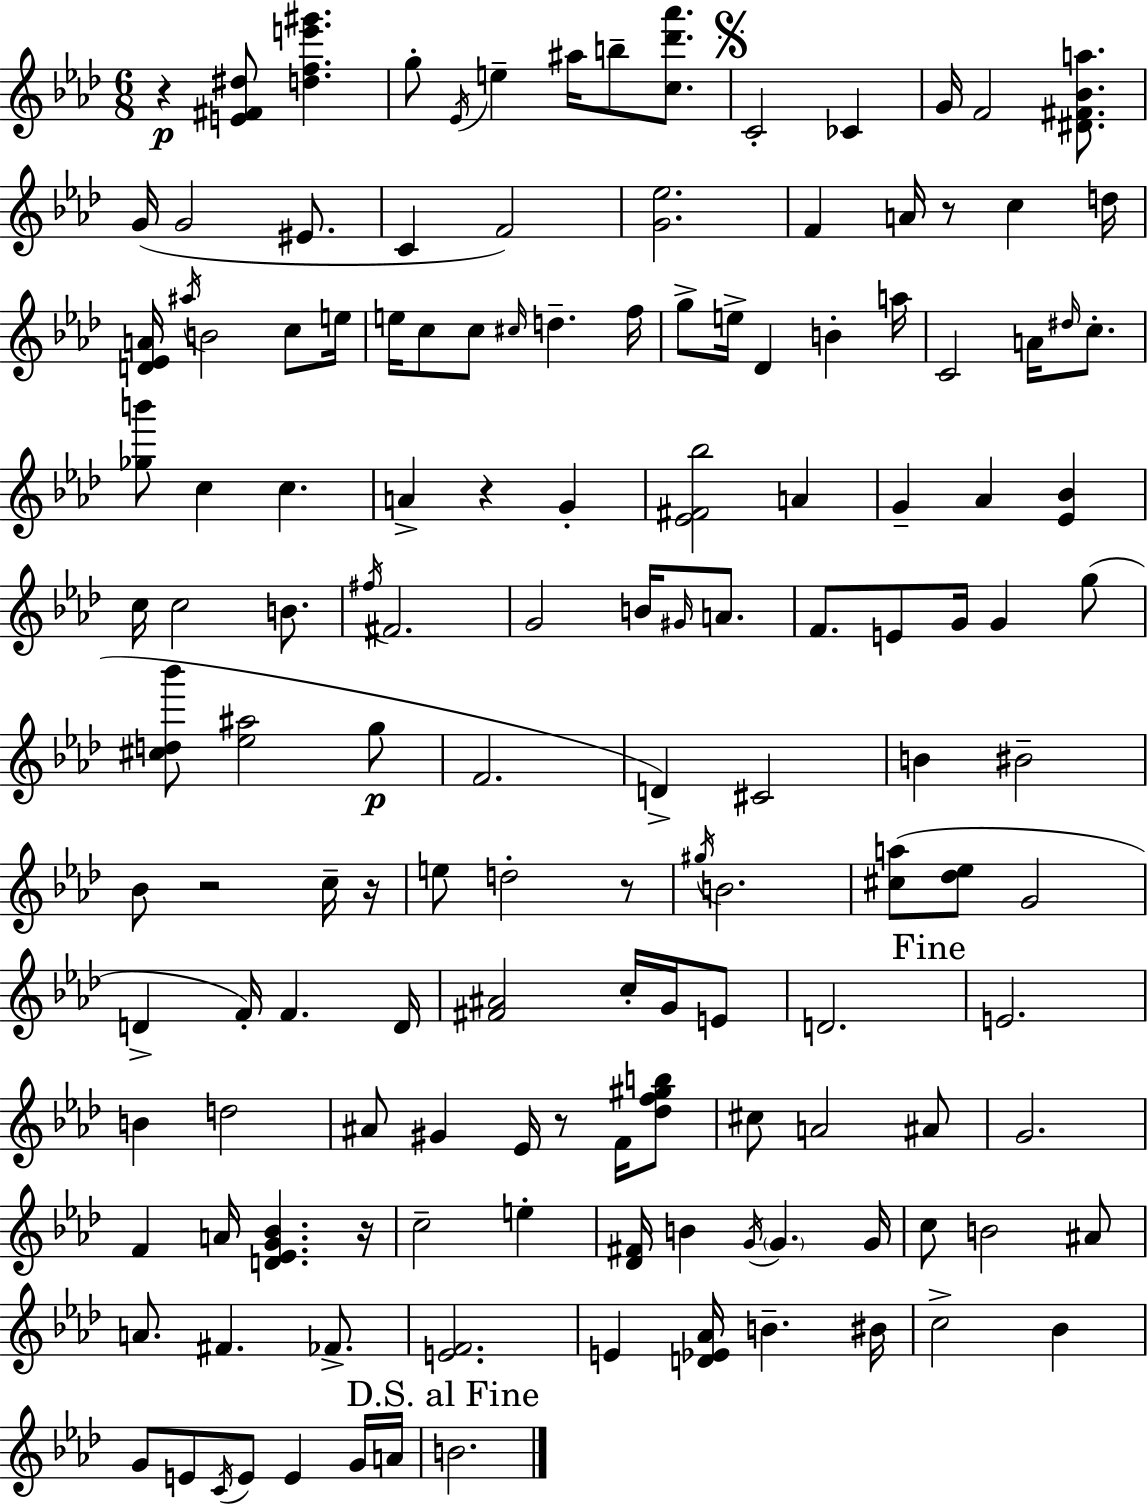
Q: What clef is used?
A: treble